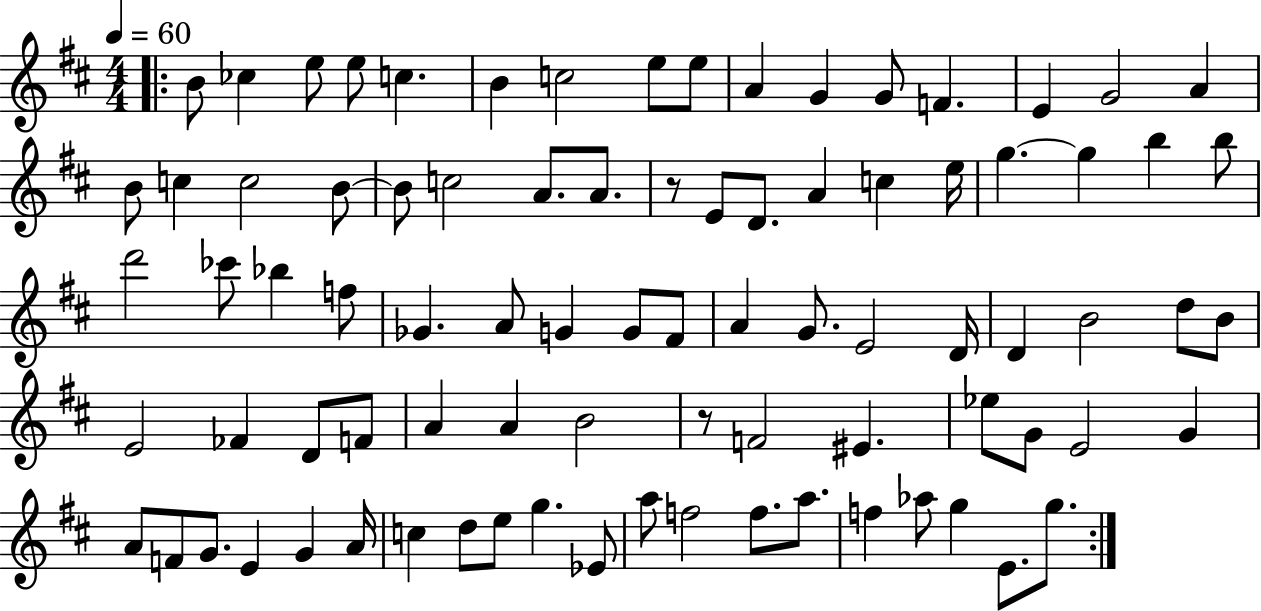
B4/e Cb5/q E5/e E5/e C5/q. B4/q C5/h E5/e E5/e A4/q G4/q G4/e F4/q. E4/q G4/h A4/q B4/e C5/q C5/h B4/e B4/e C5/h A4/e. A4/e. R/e E4/e D4/e. A4/q C5/q E5/s G5/q. G5/q B5/q B5/e D6/h Cb6/e Bb5/q F5/e Gb4/q. A4/e G4/q G4/e F#4/e A4/q G4/e. E4/h D4/s D4/q B4/h D5/e B4/e E4/h Fb4/q D4/e F4/e A4/q A4/q B4/h R/e F4/h E#4/q. Eb5/e G4/e E4/h G4/q A4/e F4/e G4/e. E4/q G4/q A4/s C5/q D5/e E5/e G5/q. Eb4/e A5/e F5/h F5/e. A5/e. F5/q Ab5/e G5/q E4/e. G5/e.